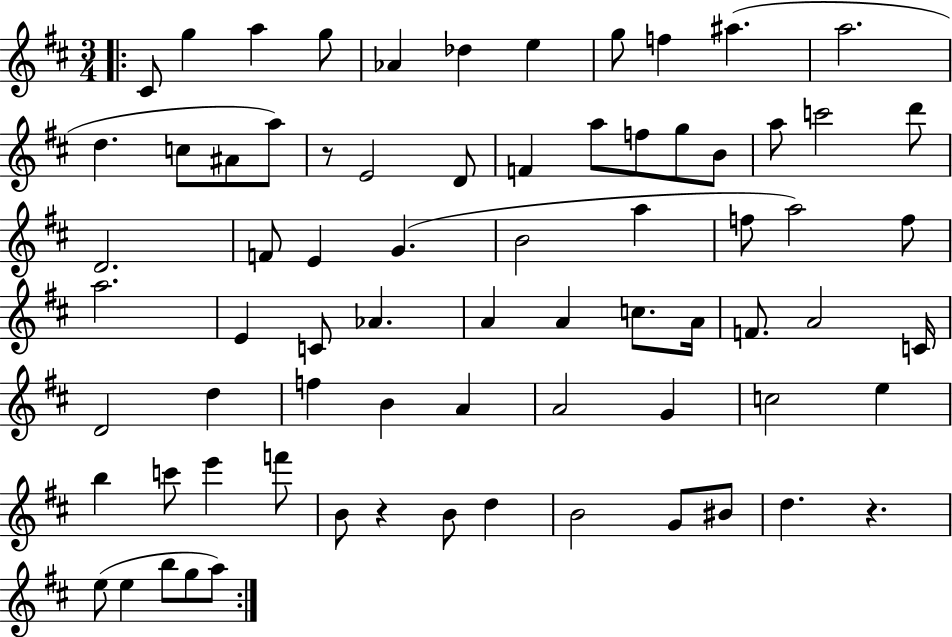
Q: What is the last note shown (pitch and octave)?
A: A5